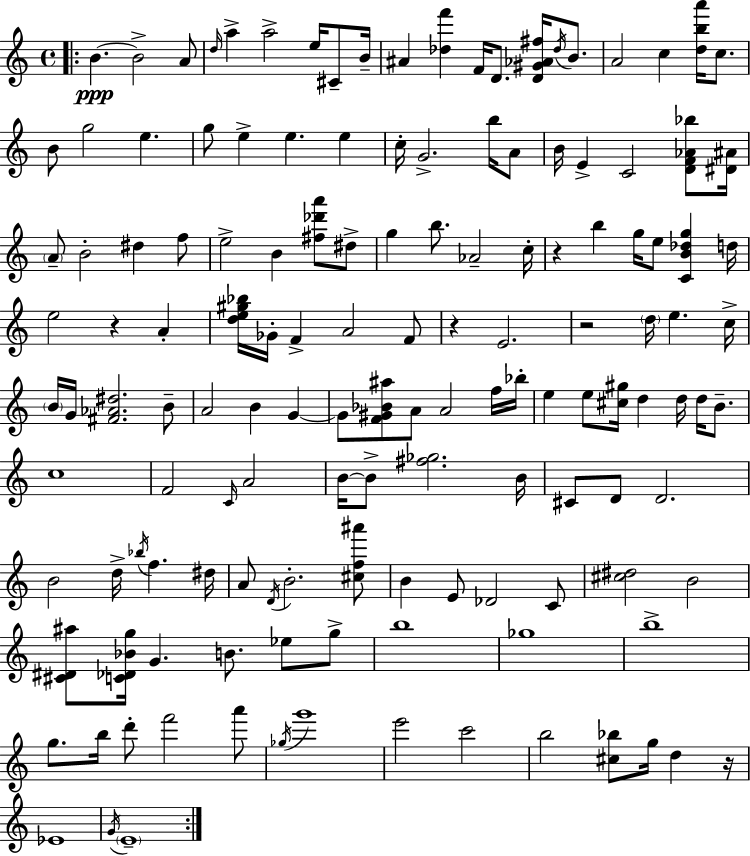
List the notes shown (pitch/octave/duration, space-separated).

B4/q. B4/h A4/e {D5/s} A5/q A5/h E5/s C#4/e B4/s A#4/q [Db5,F6]/q F4/s D4/e. [D4,G#4,Ab4,F#5]/s {Db5/s} B4/e. A4/h C5/q [D5,B5,A6]/s C5/e. B4/e G5/h E5/q. G5/e E5/q E5/q. E5/q C5/s G4/h. B5/s A4/e B4/s E4/q C4/h [D4,F4,Ab4,Bb5]/e [D#4,A#4]/s A4/e B4/h D#5/q F5/e E5/h B4/q [F#5,Db6,A6]/e D#5/e G5/q B5/e. Ab4/h C5/s R/q B5/q G5/s E5/e [C4,B4,Db5,G5]/q D5/s E5/h R/q A4/q [D5,E5,G#5,Bb5]/s Gb4/s F4/q A4/h F4/e R/q E4/h. R/h D5/s E5/q. C5/s B4/s G4/s [F#4,Ab4,D#5]/h. B4/e A4/h B4/q G4/q G4/e [F4,G#4,Bb4,A#5]/e A4/e A4/h F5/s Bb5/s E5/q E5/e [C#5,G#5]/s D5/q D5/s D5/s B4/e. C5/w F4/h {C4/s} A4/h B4/s B4/e [F#5,Gb5]/h. B4/s C#4/e D4/e D4/h. B4/h D5/s {Bb5/s} F5/q. D#5/s A4/e {D4/s} B4/h. [C#5,F5,A#6]/e B4/q E4/e Db4/h C4/e [C#5,D#5]/h B4/h [C#4,D#4,A#5]/e [C4,Db4,Bb4,G5]/s G4/q. B4/e. Eb5/e G5/e B5/w Gb5/w B5/w G5/e. B5/s D6/e F6/h A6/e {Gb5/s} G6/w E6/h C6/h B5/h [C#5,Bb5]/e G5/s D5/q R/s Eb4/w {G4/s} E4/w